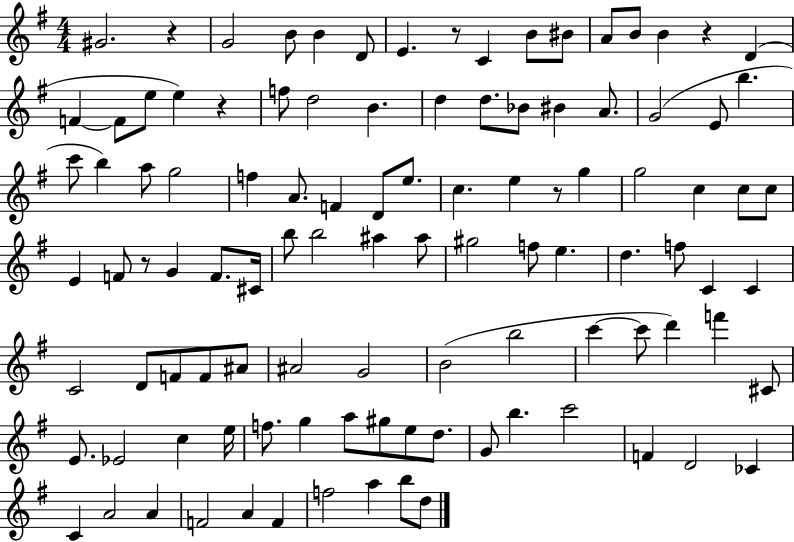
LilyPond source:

{
  \clef treble
  \numericTimeSignature
  \time 4/4
  \key g \major
  gis'2. r4 | g'2 b'8 b'4 d'8 | e'4. r8 c'4 b'8 bis'8 | a'8 b'8 b'4 r4 d'4( | \break f'4~ f'8 e''8 e''4) r4 | f''8 d''2 b'4. | d''4 d''8. bes'8 bis'4 a'8. | g'2( e'8 b''4. | \break c'''8 b''4) a''8 g''2 | f''4 a'8. f'4 d'8 e''8. | c''4. e''4 r8 g''4 | g''2 c''4 c''8 c''8 | \break e'4 f'8 r8 g'4 f'8. cis'16 | b''8 b''2 ais''4 ais''8 | gis''2 f''8 e''4. | d''4. f''8 c'4 c'4 | \break c'2 d'8 f'8 f'8 ais'8 | ais'2 g'2 | b'2( b''2 | c'''4~ c'''8 d'''4) f'''4 cis'8 | \break e'8. ees'2 c''4 e''16 | f''8. g''4 a''8 gis''8 e''8 d''8. | g'8 b''4. c'''2 | f'4 d'2 ces'4 | \break c'4 a'2 a'4 | f'2 a'4 f'4 | f''2 a''4 b''8 d''8 | \bar "|."
}